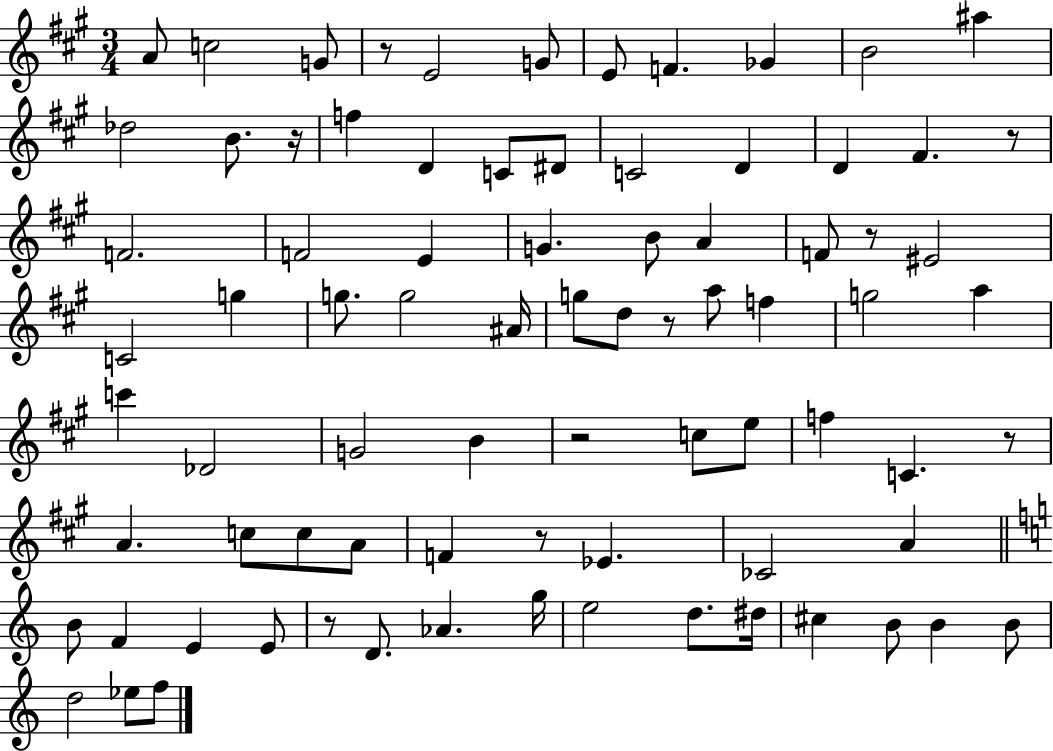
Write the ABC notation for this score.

X:1
T:
M:3/4
L:1/8
K:A
A =c4 =G | z E4 =G | E =F3 _G2 | B4 ^a2 |
_d4 B3/2 z/2 | =f2 D2 =C ^D | =C4 D2 | D2 F3 z |
=F6 | =F4 E2 | =G3 B A2 | =F z ^E4 |
=C4 =g2 | =g3/2 =g4 ^A/2 | =g d z a =f2 | =g4 a2 |
=c'2 _D4 | =G4 B2 | z4 =c e | =f2 =C3 z |
A3 =c =c A | =F2 z _E3 | _C4 A2 ||
K:C
B F2 E2 E | z D3/2 _A3 g/2 | e4 d3/2 ^d/2 | ^c2 B B2 B |
d4 _e f |]